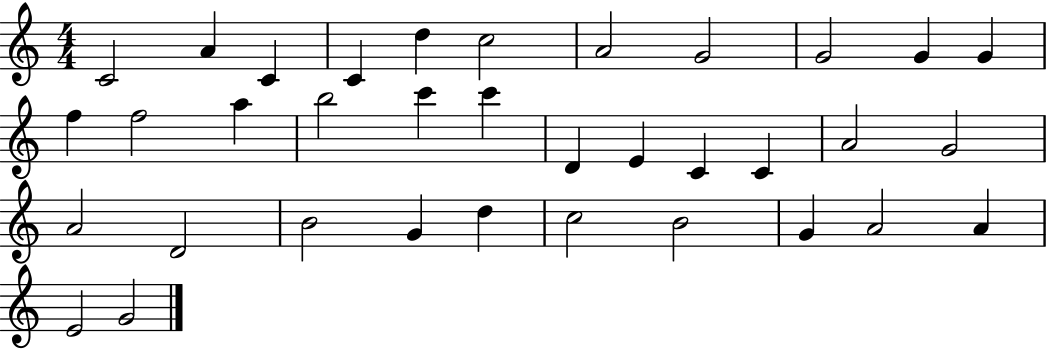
{
  \clef treble
  \numericTimeSignature
  \time 4/4
  \key c \major
  c'2 a'4 c'4 | c'4 d''4 c''2 | a'2 g'2 | g'2 g'4 g'4 | \break f''4 f''2 a''4 | b''2 c'''4 c'''4 | d'4 e'4 c'4 c'4 | a'2 g'2 | \break a'2 d'2 | b'2 g'4 d''4 | c''2 b'2 | g'4 a'2 a'4 | \break e'2 g'2 | \bar "|."
}